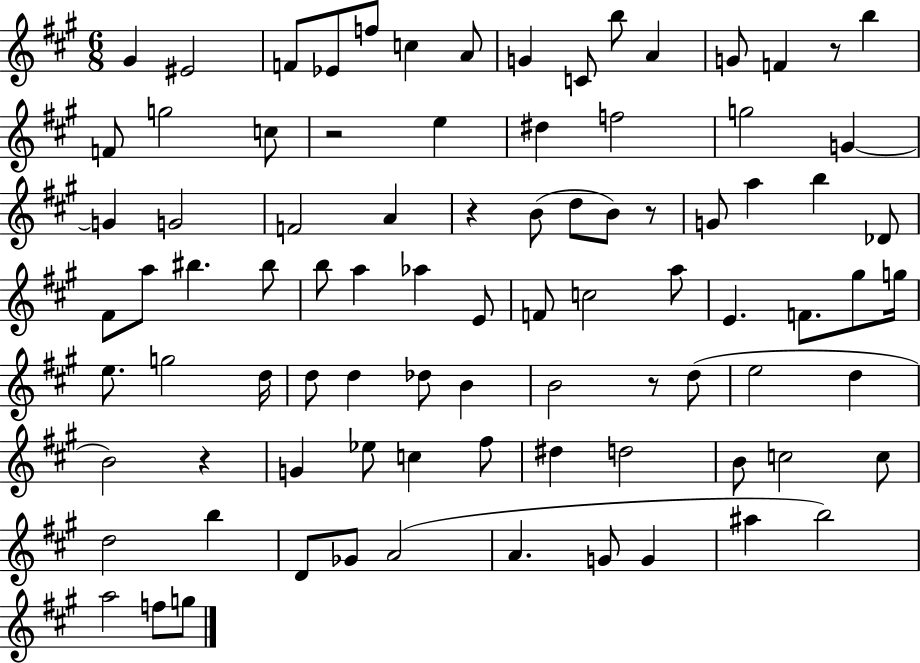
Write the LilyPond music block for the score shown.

{
  \clef treble
  \numericTimeSignature
  \time 6/8
  \key a \major
  gis'4 eis'2 | f'8 ees'8 f''8 c''4 a'8 | g'4 c'8 b''8 a'4 | g'8 f'4 r8 b''4 | \break f'8 g''2 c''8 | r2 e''4 | dis''4 f''2 | g''2 g'4~ | \break g'4 g'2 | f'2 a'4 | r4 b'8( d''8 b'8) r8 | g'8 a''4 b''4 des'8 | \break fis'8 a''8 bis''4. bis''8 | b''8 a''4 aes''4 e'8 | f'8 c''2 a''8 | e'4. f'8. gis''8 g''16 | \break e''8. g''2 d''16 | d''8 d''4 des''8 b'4 | b'2 r8 d''8( | e''2 d''4 | \break b'2) r4 | g'4 ees''8 c''4 fis''8 | dis''4 d''2 | b'8 c''2 c''8 | \break d''2 b''4 | d'8 ges'8 a'2( | a'4. g'8 g'4 | ais''4 b''2) | \break a''2 f''8 g''8 | \bar "|."
}